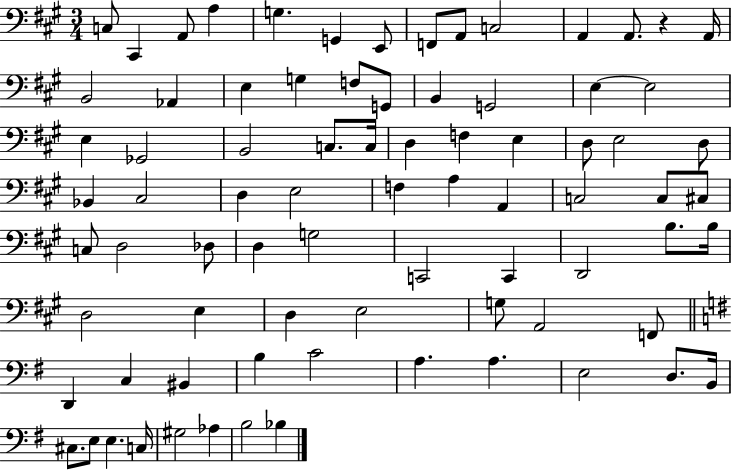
C3/e C#2/q A2/e A3/q G3/q. G2/q E2/e F2/e A2/e C3/h A2/q A2/e. R/q A2/s B2/h Ab2/q E3/q G3/q F3/e G2/e B2/q G2/h E3/q E3/h E3/q Gb2/h B2/h C3/e. C3/s D3/q F3/q E3/q D3/e E3/h D3/e Bb2/q C#3/h D3/q E3/h F3/q A3/q A2/q C3/h C3/e C#3/e C3/e D3/h Db3/e D3/q G3/h C2/h C2/q D2/h B3/e. B3/s D3/h E3/q D3/q E3/h G3/e A2/h F2/e D2/q C3/q B#2/q B3/q C4/h A3/q. A3/q. E3/h D3/e. B2/s C#3/e. E3/e E3/q. C3/s G#3/h Ab3/q B3/h Bb3/q